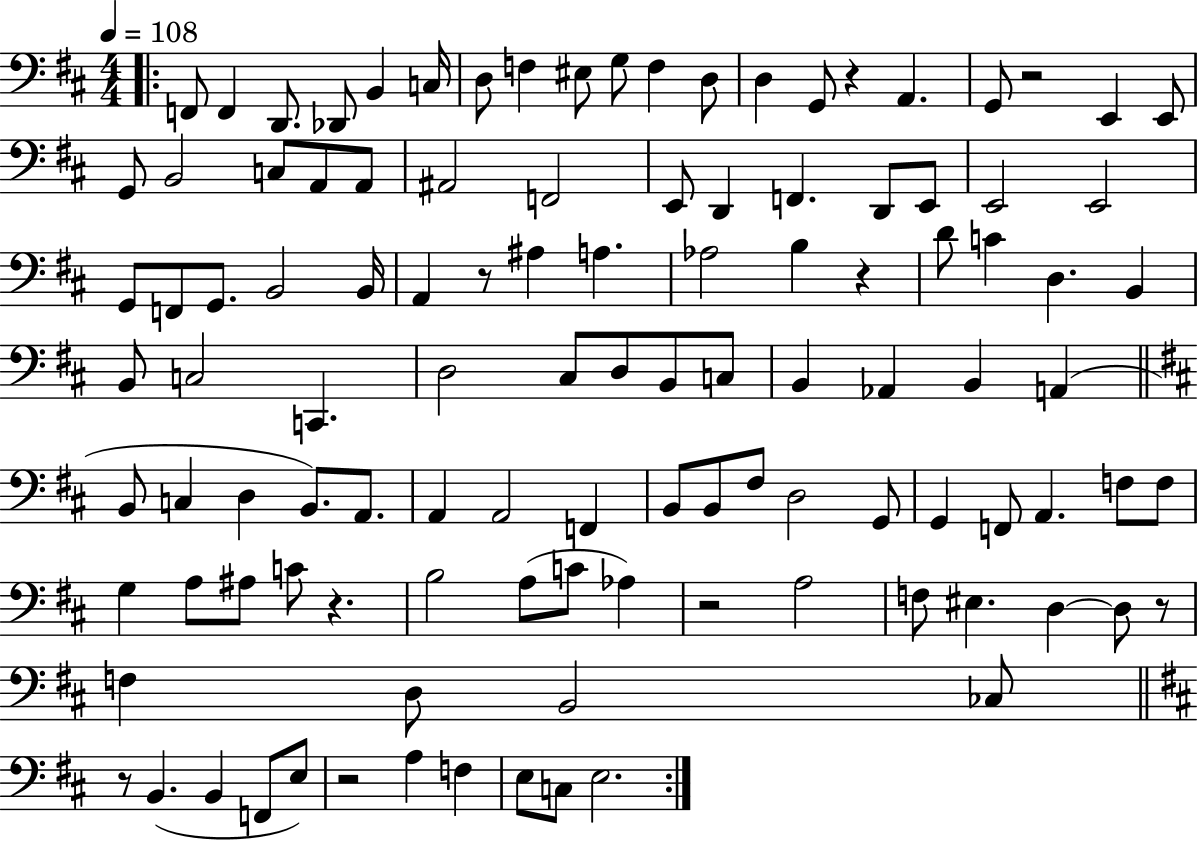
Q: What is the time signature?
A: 4/4